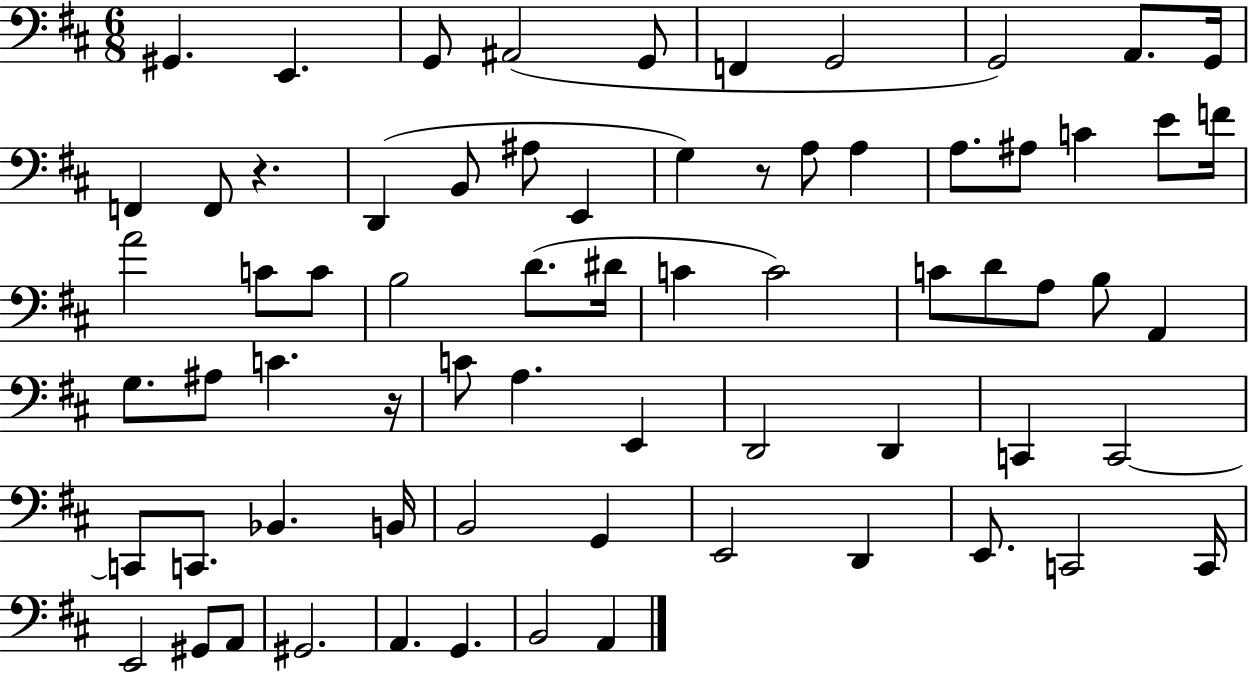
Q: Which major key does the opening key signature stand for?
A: D major